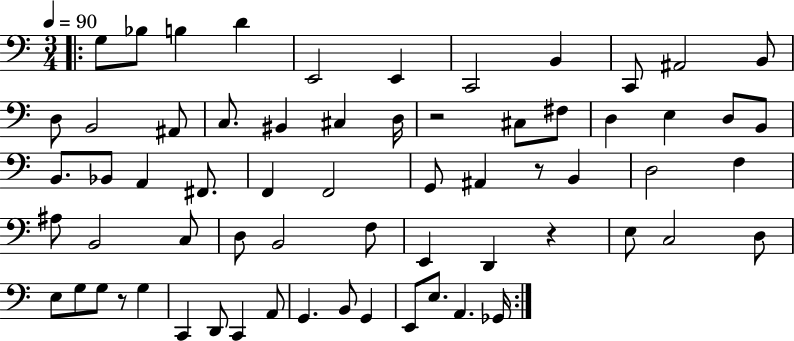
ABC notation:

X:1
T:
M:3/4
L:1/8
Q:1/4=90
K:C clef=bass
|: G, _B, =B,2 D2 | E,,4 E,,2 | C,,4 B,,2 | C,, ^A,,4 B,, |
D, B,,4 ^A,, | C,3/2 ^B,,2 ^C,2 D,/2 | z4 ^C, ^F, | D,2 E,2 D, B,, |
B,,3/2 _B,, A,,2 ^F,,3/2 | F,,2 F,,4 | G,, ^A,,2 z B,,2 | D,4 F,2 |
^A, B,,4 C, | D, B,,4 F, | E,,2 D,,2 z2 | E, C,4 D, |
E, G, G, z G,2 | C,,2 D,, C,,2 A,, | G,,3 B,, G,,2 | E,, E,3/2 A,,3 _G,,/2 :|